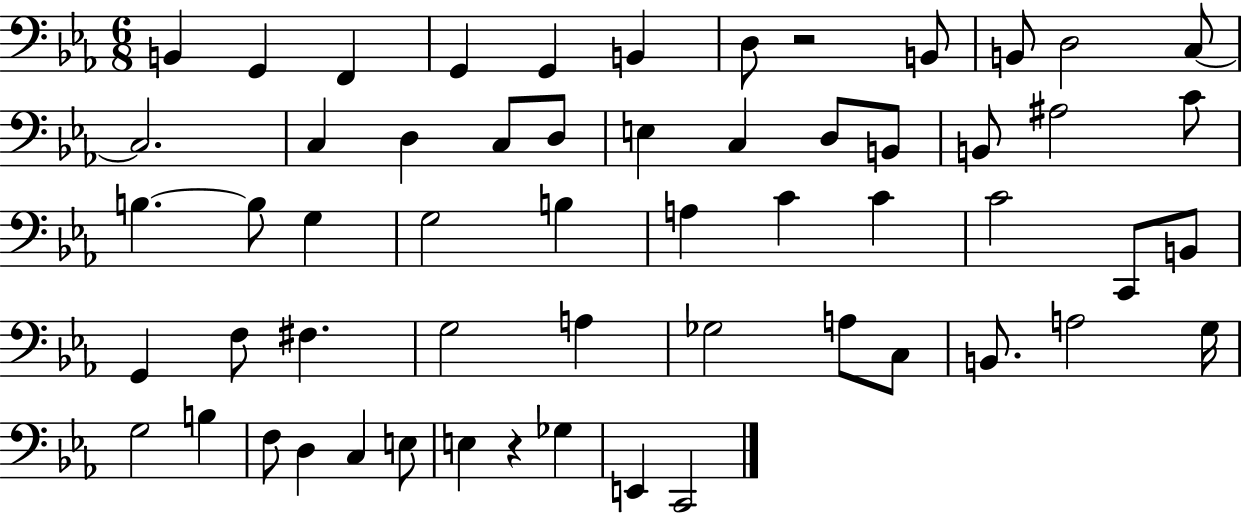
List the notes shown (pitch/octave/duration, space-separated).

B2/q G2/q F2/q G2/q G2/q B2/q D3/e R/h B2/e B2/e D3/h C3/e C3/h. C3/q D3/q C3/e D3/e E3/q C3/q D3/e B2/e B2/e A#3/h C4/e B3/q. B3/e G3/q G3/h B3/q A3/q C4/q C4/q C4/h C2/e B2/e G2/q F3/e F#3/q. G3/h A3/q Gb3/h A3/e C3/e B2/e. A3/h G3/s G3/h B3/q F3/e D3/q C3/q E3/e E3/q R/q Gb3/q E2/q C2/h